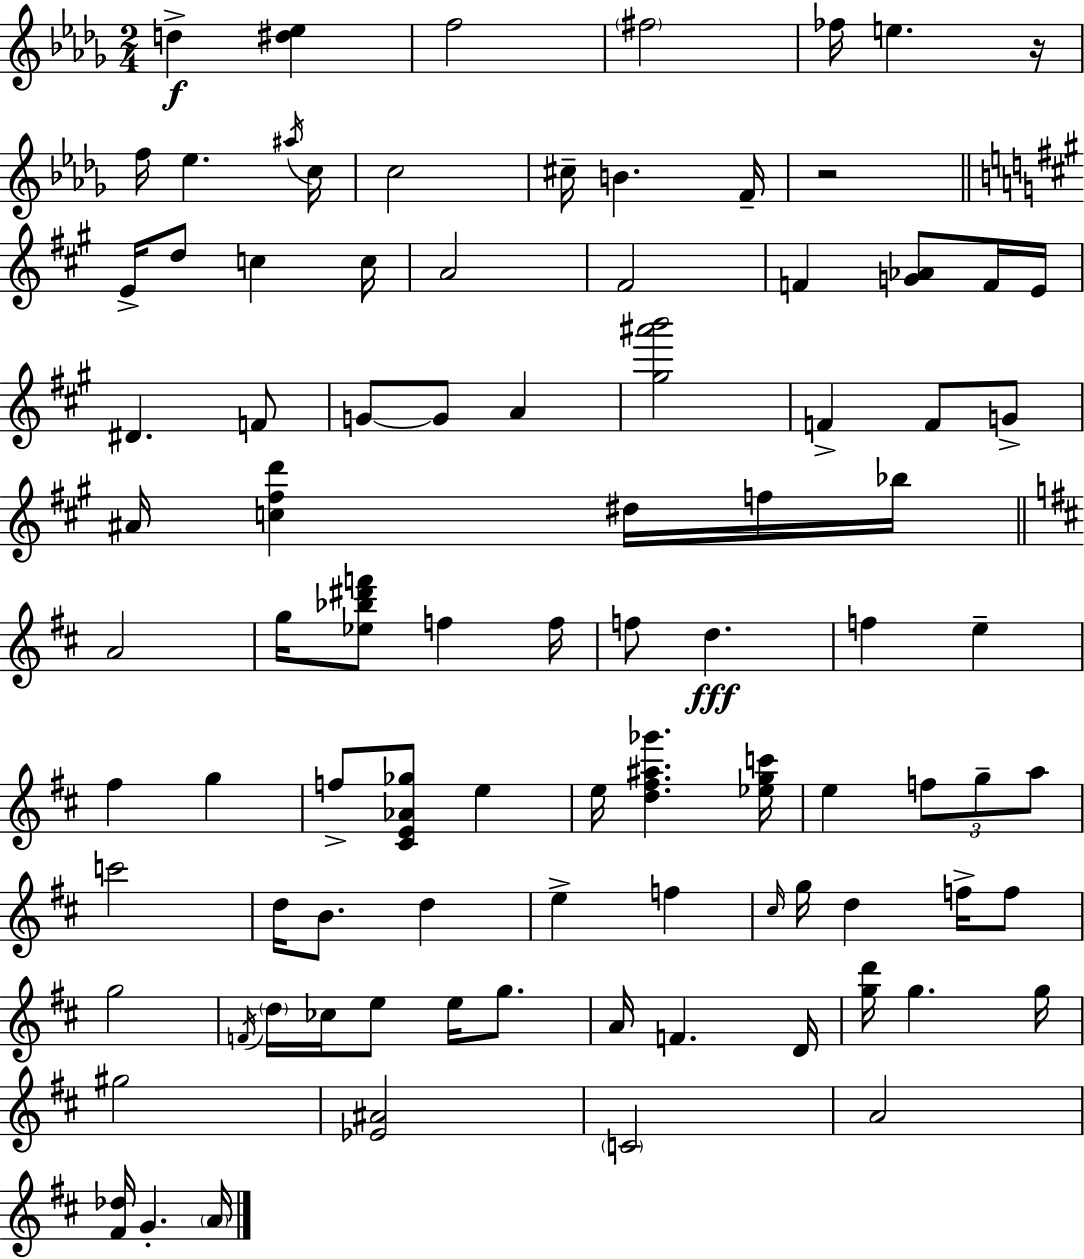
D5/q [D#5,Eb5]/q F5/h F#5/h Fb5/s E5/q. R/s F5/s Eb5/q. {A#5/s} C5/s C5/h C#5/s B4/q. F4/s R/h E4/s D5/e C5/q C5/s A4/h F#4/h F4/q [G4,Ab4]/e F4/s E4/s D#4/q. F4/e G4/e G4/e A4/q [G#5,A#6,B6]/h F4/q F4/e G4/e A#4/s [C5,F#5,D6]/q D#5/s F5/s Bb5/s A4/h G5/s [Eb5,Bb5,D#6,F6]/e F5/q F5/s F5/e D5/q. F5/q E5/q F#5/q G5/q F5/e [C#4,E4,Ab4,Gb5]/e E5/q E5/s [D5,F#5,A#5,Gb6]/q. [Eb5,G5,C6]/s E5/q 3(F5/e G5/e A5/e) C6/h D5/s B4/e. D5/q E5/q F5/q {C#5/s} G5/s D5/q F5/s F5/e G5/h {F4/s} D5/s Cb5/s E5/e E5/s G5/e. A4/s F4/q. D4/s [G5,D6]/s G5/q. G5/s G#5/h [Eb4,A#4]/h C4/h A4/h [F#4,Db5]/s G4/q. A4/s